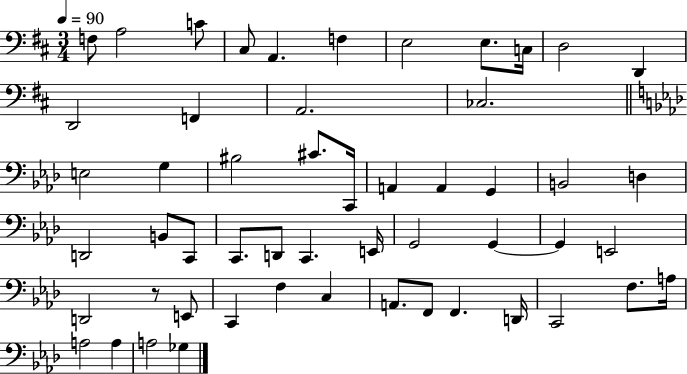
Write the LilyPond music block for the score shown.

{
  \clef bass
  \numericTimeSignature
  \time 3/4
  \key d \major
  \tempo 4 = 90
  f8 a2 c'8 | cis8 a,4. f4 | e2 e8. c16 | d2 d,4 | \break d,2 f,4 | a,2. | ces2. | \bar "||" \break \key f \minor e2 g4 | bis2 cis'8. c,16 | a,4 a,4 g,4 | b,2 d4 | \break d,2 b,8 c,8 | c,8. d,8 c,4. e,16 | g,2 g,4~ | g,4 e,2 | \break d,2 r8 e,8 | c,4 f4 c4 | a,8. f,8 f,4. d,16 | c,2 f8. a16 | \break a2 a4 | a2 ges4 | \bar "|."
}